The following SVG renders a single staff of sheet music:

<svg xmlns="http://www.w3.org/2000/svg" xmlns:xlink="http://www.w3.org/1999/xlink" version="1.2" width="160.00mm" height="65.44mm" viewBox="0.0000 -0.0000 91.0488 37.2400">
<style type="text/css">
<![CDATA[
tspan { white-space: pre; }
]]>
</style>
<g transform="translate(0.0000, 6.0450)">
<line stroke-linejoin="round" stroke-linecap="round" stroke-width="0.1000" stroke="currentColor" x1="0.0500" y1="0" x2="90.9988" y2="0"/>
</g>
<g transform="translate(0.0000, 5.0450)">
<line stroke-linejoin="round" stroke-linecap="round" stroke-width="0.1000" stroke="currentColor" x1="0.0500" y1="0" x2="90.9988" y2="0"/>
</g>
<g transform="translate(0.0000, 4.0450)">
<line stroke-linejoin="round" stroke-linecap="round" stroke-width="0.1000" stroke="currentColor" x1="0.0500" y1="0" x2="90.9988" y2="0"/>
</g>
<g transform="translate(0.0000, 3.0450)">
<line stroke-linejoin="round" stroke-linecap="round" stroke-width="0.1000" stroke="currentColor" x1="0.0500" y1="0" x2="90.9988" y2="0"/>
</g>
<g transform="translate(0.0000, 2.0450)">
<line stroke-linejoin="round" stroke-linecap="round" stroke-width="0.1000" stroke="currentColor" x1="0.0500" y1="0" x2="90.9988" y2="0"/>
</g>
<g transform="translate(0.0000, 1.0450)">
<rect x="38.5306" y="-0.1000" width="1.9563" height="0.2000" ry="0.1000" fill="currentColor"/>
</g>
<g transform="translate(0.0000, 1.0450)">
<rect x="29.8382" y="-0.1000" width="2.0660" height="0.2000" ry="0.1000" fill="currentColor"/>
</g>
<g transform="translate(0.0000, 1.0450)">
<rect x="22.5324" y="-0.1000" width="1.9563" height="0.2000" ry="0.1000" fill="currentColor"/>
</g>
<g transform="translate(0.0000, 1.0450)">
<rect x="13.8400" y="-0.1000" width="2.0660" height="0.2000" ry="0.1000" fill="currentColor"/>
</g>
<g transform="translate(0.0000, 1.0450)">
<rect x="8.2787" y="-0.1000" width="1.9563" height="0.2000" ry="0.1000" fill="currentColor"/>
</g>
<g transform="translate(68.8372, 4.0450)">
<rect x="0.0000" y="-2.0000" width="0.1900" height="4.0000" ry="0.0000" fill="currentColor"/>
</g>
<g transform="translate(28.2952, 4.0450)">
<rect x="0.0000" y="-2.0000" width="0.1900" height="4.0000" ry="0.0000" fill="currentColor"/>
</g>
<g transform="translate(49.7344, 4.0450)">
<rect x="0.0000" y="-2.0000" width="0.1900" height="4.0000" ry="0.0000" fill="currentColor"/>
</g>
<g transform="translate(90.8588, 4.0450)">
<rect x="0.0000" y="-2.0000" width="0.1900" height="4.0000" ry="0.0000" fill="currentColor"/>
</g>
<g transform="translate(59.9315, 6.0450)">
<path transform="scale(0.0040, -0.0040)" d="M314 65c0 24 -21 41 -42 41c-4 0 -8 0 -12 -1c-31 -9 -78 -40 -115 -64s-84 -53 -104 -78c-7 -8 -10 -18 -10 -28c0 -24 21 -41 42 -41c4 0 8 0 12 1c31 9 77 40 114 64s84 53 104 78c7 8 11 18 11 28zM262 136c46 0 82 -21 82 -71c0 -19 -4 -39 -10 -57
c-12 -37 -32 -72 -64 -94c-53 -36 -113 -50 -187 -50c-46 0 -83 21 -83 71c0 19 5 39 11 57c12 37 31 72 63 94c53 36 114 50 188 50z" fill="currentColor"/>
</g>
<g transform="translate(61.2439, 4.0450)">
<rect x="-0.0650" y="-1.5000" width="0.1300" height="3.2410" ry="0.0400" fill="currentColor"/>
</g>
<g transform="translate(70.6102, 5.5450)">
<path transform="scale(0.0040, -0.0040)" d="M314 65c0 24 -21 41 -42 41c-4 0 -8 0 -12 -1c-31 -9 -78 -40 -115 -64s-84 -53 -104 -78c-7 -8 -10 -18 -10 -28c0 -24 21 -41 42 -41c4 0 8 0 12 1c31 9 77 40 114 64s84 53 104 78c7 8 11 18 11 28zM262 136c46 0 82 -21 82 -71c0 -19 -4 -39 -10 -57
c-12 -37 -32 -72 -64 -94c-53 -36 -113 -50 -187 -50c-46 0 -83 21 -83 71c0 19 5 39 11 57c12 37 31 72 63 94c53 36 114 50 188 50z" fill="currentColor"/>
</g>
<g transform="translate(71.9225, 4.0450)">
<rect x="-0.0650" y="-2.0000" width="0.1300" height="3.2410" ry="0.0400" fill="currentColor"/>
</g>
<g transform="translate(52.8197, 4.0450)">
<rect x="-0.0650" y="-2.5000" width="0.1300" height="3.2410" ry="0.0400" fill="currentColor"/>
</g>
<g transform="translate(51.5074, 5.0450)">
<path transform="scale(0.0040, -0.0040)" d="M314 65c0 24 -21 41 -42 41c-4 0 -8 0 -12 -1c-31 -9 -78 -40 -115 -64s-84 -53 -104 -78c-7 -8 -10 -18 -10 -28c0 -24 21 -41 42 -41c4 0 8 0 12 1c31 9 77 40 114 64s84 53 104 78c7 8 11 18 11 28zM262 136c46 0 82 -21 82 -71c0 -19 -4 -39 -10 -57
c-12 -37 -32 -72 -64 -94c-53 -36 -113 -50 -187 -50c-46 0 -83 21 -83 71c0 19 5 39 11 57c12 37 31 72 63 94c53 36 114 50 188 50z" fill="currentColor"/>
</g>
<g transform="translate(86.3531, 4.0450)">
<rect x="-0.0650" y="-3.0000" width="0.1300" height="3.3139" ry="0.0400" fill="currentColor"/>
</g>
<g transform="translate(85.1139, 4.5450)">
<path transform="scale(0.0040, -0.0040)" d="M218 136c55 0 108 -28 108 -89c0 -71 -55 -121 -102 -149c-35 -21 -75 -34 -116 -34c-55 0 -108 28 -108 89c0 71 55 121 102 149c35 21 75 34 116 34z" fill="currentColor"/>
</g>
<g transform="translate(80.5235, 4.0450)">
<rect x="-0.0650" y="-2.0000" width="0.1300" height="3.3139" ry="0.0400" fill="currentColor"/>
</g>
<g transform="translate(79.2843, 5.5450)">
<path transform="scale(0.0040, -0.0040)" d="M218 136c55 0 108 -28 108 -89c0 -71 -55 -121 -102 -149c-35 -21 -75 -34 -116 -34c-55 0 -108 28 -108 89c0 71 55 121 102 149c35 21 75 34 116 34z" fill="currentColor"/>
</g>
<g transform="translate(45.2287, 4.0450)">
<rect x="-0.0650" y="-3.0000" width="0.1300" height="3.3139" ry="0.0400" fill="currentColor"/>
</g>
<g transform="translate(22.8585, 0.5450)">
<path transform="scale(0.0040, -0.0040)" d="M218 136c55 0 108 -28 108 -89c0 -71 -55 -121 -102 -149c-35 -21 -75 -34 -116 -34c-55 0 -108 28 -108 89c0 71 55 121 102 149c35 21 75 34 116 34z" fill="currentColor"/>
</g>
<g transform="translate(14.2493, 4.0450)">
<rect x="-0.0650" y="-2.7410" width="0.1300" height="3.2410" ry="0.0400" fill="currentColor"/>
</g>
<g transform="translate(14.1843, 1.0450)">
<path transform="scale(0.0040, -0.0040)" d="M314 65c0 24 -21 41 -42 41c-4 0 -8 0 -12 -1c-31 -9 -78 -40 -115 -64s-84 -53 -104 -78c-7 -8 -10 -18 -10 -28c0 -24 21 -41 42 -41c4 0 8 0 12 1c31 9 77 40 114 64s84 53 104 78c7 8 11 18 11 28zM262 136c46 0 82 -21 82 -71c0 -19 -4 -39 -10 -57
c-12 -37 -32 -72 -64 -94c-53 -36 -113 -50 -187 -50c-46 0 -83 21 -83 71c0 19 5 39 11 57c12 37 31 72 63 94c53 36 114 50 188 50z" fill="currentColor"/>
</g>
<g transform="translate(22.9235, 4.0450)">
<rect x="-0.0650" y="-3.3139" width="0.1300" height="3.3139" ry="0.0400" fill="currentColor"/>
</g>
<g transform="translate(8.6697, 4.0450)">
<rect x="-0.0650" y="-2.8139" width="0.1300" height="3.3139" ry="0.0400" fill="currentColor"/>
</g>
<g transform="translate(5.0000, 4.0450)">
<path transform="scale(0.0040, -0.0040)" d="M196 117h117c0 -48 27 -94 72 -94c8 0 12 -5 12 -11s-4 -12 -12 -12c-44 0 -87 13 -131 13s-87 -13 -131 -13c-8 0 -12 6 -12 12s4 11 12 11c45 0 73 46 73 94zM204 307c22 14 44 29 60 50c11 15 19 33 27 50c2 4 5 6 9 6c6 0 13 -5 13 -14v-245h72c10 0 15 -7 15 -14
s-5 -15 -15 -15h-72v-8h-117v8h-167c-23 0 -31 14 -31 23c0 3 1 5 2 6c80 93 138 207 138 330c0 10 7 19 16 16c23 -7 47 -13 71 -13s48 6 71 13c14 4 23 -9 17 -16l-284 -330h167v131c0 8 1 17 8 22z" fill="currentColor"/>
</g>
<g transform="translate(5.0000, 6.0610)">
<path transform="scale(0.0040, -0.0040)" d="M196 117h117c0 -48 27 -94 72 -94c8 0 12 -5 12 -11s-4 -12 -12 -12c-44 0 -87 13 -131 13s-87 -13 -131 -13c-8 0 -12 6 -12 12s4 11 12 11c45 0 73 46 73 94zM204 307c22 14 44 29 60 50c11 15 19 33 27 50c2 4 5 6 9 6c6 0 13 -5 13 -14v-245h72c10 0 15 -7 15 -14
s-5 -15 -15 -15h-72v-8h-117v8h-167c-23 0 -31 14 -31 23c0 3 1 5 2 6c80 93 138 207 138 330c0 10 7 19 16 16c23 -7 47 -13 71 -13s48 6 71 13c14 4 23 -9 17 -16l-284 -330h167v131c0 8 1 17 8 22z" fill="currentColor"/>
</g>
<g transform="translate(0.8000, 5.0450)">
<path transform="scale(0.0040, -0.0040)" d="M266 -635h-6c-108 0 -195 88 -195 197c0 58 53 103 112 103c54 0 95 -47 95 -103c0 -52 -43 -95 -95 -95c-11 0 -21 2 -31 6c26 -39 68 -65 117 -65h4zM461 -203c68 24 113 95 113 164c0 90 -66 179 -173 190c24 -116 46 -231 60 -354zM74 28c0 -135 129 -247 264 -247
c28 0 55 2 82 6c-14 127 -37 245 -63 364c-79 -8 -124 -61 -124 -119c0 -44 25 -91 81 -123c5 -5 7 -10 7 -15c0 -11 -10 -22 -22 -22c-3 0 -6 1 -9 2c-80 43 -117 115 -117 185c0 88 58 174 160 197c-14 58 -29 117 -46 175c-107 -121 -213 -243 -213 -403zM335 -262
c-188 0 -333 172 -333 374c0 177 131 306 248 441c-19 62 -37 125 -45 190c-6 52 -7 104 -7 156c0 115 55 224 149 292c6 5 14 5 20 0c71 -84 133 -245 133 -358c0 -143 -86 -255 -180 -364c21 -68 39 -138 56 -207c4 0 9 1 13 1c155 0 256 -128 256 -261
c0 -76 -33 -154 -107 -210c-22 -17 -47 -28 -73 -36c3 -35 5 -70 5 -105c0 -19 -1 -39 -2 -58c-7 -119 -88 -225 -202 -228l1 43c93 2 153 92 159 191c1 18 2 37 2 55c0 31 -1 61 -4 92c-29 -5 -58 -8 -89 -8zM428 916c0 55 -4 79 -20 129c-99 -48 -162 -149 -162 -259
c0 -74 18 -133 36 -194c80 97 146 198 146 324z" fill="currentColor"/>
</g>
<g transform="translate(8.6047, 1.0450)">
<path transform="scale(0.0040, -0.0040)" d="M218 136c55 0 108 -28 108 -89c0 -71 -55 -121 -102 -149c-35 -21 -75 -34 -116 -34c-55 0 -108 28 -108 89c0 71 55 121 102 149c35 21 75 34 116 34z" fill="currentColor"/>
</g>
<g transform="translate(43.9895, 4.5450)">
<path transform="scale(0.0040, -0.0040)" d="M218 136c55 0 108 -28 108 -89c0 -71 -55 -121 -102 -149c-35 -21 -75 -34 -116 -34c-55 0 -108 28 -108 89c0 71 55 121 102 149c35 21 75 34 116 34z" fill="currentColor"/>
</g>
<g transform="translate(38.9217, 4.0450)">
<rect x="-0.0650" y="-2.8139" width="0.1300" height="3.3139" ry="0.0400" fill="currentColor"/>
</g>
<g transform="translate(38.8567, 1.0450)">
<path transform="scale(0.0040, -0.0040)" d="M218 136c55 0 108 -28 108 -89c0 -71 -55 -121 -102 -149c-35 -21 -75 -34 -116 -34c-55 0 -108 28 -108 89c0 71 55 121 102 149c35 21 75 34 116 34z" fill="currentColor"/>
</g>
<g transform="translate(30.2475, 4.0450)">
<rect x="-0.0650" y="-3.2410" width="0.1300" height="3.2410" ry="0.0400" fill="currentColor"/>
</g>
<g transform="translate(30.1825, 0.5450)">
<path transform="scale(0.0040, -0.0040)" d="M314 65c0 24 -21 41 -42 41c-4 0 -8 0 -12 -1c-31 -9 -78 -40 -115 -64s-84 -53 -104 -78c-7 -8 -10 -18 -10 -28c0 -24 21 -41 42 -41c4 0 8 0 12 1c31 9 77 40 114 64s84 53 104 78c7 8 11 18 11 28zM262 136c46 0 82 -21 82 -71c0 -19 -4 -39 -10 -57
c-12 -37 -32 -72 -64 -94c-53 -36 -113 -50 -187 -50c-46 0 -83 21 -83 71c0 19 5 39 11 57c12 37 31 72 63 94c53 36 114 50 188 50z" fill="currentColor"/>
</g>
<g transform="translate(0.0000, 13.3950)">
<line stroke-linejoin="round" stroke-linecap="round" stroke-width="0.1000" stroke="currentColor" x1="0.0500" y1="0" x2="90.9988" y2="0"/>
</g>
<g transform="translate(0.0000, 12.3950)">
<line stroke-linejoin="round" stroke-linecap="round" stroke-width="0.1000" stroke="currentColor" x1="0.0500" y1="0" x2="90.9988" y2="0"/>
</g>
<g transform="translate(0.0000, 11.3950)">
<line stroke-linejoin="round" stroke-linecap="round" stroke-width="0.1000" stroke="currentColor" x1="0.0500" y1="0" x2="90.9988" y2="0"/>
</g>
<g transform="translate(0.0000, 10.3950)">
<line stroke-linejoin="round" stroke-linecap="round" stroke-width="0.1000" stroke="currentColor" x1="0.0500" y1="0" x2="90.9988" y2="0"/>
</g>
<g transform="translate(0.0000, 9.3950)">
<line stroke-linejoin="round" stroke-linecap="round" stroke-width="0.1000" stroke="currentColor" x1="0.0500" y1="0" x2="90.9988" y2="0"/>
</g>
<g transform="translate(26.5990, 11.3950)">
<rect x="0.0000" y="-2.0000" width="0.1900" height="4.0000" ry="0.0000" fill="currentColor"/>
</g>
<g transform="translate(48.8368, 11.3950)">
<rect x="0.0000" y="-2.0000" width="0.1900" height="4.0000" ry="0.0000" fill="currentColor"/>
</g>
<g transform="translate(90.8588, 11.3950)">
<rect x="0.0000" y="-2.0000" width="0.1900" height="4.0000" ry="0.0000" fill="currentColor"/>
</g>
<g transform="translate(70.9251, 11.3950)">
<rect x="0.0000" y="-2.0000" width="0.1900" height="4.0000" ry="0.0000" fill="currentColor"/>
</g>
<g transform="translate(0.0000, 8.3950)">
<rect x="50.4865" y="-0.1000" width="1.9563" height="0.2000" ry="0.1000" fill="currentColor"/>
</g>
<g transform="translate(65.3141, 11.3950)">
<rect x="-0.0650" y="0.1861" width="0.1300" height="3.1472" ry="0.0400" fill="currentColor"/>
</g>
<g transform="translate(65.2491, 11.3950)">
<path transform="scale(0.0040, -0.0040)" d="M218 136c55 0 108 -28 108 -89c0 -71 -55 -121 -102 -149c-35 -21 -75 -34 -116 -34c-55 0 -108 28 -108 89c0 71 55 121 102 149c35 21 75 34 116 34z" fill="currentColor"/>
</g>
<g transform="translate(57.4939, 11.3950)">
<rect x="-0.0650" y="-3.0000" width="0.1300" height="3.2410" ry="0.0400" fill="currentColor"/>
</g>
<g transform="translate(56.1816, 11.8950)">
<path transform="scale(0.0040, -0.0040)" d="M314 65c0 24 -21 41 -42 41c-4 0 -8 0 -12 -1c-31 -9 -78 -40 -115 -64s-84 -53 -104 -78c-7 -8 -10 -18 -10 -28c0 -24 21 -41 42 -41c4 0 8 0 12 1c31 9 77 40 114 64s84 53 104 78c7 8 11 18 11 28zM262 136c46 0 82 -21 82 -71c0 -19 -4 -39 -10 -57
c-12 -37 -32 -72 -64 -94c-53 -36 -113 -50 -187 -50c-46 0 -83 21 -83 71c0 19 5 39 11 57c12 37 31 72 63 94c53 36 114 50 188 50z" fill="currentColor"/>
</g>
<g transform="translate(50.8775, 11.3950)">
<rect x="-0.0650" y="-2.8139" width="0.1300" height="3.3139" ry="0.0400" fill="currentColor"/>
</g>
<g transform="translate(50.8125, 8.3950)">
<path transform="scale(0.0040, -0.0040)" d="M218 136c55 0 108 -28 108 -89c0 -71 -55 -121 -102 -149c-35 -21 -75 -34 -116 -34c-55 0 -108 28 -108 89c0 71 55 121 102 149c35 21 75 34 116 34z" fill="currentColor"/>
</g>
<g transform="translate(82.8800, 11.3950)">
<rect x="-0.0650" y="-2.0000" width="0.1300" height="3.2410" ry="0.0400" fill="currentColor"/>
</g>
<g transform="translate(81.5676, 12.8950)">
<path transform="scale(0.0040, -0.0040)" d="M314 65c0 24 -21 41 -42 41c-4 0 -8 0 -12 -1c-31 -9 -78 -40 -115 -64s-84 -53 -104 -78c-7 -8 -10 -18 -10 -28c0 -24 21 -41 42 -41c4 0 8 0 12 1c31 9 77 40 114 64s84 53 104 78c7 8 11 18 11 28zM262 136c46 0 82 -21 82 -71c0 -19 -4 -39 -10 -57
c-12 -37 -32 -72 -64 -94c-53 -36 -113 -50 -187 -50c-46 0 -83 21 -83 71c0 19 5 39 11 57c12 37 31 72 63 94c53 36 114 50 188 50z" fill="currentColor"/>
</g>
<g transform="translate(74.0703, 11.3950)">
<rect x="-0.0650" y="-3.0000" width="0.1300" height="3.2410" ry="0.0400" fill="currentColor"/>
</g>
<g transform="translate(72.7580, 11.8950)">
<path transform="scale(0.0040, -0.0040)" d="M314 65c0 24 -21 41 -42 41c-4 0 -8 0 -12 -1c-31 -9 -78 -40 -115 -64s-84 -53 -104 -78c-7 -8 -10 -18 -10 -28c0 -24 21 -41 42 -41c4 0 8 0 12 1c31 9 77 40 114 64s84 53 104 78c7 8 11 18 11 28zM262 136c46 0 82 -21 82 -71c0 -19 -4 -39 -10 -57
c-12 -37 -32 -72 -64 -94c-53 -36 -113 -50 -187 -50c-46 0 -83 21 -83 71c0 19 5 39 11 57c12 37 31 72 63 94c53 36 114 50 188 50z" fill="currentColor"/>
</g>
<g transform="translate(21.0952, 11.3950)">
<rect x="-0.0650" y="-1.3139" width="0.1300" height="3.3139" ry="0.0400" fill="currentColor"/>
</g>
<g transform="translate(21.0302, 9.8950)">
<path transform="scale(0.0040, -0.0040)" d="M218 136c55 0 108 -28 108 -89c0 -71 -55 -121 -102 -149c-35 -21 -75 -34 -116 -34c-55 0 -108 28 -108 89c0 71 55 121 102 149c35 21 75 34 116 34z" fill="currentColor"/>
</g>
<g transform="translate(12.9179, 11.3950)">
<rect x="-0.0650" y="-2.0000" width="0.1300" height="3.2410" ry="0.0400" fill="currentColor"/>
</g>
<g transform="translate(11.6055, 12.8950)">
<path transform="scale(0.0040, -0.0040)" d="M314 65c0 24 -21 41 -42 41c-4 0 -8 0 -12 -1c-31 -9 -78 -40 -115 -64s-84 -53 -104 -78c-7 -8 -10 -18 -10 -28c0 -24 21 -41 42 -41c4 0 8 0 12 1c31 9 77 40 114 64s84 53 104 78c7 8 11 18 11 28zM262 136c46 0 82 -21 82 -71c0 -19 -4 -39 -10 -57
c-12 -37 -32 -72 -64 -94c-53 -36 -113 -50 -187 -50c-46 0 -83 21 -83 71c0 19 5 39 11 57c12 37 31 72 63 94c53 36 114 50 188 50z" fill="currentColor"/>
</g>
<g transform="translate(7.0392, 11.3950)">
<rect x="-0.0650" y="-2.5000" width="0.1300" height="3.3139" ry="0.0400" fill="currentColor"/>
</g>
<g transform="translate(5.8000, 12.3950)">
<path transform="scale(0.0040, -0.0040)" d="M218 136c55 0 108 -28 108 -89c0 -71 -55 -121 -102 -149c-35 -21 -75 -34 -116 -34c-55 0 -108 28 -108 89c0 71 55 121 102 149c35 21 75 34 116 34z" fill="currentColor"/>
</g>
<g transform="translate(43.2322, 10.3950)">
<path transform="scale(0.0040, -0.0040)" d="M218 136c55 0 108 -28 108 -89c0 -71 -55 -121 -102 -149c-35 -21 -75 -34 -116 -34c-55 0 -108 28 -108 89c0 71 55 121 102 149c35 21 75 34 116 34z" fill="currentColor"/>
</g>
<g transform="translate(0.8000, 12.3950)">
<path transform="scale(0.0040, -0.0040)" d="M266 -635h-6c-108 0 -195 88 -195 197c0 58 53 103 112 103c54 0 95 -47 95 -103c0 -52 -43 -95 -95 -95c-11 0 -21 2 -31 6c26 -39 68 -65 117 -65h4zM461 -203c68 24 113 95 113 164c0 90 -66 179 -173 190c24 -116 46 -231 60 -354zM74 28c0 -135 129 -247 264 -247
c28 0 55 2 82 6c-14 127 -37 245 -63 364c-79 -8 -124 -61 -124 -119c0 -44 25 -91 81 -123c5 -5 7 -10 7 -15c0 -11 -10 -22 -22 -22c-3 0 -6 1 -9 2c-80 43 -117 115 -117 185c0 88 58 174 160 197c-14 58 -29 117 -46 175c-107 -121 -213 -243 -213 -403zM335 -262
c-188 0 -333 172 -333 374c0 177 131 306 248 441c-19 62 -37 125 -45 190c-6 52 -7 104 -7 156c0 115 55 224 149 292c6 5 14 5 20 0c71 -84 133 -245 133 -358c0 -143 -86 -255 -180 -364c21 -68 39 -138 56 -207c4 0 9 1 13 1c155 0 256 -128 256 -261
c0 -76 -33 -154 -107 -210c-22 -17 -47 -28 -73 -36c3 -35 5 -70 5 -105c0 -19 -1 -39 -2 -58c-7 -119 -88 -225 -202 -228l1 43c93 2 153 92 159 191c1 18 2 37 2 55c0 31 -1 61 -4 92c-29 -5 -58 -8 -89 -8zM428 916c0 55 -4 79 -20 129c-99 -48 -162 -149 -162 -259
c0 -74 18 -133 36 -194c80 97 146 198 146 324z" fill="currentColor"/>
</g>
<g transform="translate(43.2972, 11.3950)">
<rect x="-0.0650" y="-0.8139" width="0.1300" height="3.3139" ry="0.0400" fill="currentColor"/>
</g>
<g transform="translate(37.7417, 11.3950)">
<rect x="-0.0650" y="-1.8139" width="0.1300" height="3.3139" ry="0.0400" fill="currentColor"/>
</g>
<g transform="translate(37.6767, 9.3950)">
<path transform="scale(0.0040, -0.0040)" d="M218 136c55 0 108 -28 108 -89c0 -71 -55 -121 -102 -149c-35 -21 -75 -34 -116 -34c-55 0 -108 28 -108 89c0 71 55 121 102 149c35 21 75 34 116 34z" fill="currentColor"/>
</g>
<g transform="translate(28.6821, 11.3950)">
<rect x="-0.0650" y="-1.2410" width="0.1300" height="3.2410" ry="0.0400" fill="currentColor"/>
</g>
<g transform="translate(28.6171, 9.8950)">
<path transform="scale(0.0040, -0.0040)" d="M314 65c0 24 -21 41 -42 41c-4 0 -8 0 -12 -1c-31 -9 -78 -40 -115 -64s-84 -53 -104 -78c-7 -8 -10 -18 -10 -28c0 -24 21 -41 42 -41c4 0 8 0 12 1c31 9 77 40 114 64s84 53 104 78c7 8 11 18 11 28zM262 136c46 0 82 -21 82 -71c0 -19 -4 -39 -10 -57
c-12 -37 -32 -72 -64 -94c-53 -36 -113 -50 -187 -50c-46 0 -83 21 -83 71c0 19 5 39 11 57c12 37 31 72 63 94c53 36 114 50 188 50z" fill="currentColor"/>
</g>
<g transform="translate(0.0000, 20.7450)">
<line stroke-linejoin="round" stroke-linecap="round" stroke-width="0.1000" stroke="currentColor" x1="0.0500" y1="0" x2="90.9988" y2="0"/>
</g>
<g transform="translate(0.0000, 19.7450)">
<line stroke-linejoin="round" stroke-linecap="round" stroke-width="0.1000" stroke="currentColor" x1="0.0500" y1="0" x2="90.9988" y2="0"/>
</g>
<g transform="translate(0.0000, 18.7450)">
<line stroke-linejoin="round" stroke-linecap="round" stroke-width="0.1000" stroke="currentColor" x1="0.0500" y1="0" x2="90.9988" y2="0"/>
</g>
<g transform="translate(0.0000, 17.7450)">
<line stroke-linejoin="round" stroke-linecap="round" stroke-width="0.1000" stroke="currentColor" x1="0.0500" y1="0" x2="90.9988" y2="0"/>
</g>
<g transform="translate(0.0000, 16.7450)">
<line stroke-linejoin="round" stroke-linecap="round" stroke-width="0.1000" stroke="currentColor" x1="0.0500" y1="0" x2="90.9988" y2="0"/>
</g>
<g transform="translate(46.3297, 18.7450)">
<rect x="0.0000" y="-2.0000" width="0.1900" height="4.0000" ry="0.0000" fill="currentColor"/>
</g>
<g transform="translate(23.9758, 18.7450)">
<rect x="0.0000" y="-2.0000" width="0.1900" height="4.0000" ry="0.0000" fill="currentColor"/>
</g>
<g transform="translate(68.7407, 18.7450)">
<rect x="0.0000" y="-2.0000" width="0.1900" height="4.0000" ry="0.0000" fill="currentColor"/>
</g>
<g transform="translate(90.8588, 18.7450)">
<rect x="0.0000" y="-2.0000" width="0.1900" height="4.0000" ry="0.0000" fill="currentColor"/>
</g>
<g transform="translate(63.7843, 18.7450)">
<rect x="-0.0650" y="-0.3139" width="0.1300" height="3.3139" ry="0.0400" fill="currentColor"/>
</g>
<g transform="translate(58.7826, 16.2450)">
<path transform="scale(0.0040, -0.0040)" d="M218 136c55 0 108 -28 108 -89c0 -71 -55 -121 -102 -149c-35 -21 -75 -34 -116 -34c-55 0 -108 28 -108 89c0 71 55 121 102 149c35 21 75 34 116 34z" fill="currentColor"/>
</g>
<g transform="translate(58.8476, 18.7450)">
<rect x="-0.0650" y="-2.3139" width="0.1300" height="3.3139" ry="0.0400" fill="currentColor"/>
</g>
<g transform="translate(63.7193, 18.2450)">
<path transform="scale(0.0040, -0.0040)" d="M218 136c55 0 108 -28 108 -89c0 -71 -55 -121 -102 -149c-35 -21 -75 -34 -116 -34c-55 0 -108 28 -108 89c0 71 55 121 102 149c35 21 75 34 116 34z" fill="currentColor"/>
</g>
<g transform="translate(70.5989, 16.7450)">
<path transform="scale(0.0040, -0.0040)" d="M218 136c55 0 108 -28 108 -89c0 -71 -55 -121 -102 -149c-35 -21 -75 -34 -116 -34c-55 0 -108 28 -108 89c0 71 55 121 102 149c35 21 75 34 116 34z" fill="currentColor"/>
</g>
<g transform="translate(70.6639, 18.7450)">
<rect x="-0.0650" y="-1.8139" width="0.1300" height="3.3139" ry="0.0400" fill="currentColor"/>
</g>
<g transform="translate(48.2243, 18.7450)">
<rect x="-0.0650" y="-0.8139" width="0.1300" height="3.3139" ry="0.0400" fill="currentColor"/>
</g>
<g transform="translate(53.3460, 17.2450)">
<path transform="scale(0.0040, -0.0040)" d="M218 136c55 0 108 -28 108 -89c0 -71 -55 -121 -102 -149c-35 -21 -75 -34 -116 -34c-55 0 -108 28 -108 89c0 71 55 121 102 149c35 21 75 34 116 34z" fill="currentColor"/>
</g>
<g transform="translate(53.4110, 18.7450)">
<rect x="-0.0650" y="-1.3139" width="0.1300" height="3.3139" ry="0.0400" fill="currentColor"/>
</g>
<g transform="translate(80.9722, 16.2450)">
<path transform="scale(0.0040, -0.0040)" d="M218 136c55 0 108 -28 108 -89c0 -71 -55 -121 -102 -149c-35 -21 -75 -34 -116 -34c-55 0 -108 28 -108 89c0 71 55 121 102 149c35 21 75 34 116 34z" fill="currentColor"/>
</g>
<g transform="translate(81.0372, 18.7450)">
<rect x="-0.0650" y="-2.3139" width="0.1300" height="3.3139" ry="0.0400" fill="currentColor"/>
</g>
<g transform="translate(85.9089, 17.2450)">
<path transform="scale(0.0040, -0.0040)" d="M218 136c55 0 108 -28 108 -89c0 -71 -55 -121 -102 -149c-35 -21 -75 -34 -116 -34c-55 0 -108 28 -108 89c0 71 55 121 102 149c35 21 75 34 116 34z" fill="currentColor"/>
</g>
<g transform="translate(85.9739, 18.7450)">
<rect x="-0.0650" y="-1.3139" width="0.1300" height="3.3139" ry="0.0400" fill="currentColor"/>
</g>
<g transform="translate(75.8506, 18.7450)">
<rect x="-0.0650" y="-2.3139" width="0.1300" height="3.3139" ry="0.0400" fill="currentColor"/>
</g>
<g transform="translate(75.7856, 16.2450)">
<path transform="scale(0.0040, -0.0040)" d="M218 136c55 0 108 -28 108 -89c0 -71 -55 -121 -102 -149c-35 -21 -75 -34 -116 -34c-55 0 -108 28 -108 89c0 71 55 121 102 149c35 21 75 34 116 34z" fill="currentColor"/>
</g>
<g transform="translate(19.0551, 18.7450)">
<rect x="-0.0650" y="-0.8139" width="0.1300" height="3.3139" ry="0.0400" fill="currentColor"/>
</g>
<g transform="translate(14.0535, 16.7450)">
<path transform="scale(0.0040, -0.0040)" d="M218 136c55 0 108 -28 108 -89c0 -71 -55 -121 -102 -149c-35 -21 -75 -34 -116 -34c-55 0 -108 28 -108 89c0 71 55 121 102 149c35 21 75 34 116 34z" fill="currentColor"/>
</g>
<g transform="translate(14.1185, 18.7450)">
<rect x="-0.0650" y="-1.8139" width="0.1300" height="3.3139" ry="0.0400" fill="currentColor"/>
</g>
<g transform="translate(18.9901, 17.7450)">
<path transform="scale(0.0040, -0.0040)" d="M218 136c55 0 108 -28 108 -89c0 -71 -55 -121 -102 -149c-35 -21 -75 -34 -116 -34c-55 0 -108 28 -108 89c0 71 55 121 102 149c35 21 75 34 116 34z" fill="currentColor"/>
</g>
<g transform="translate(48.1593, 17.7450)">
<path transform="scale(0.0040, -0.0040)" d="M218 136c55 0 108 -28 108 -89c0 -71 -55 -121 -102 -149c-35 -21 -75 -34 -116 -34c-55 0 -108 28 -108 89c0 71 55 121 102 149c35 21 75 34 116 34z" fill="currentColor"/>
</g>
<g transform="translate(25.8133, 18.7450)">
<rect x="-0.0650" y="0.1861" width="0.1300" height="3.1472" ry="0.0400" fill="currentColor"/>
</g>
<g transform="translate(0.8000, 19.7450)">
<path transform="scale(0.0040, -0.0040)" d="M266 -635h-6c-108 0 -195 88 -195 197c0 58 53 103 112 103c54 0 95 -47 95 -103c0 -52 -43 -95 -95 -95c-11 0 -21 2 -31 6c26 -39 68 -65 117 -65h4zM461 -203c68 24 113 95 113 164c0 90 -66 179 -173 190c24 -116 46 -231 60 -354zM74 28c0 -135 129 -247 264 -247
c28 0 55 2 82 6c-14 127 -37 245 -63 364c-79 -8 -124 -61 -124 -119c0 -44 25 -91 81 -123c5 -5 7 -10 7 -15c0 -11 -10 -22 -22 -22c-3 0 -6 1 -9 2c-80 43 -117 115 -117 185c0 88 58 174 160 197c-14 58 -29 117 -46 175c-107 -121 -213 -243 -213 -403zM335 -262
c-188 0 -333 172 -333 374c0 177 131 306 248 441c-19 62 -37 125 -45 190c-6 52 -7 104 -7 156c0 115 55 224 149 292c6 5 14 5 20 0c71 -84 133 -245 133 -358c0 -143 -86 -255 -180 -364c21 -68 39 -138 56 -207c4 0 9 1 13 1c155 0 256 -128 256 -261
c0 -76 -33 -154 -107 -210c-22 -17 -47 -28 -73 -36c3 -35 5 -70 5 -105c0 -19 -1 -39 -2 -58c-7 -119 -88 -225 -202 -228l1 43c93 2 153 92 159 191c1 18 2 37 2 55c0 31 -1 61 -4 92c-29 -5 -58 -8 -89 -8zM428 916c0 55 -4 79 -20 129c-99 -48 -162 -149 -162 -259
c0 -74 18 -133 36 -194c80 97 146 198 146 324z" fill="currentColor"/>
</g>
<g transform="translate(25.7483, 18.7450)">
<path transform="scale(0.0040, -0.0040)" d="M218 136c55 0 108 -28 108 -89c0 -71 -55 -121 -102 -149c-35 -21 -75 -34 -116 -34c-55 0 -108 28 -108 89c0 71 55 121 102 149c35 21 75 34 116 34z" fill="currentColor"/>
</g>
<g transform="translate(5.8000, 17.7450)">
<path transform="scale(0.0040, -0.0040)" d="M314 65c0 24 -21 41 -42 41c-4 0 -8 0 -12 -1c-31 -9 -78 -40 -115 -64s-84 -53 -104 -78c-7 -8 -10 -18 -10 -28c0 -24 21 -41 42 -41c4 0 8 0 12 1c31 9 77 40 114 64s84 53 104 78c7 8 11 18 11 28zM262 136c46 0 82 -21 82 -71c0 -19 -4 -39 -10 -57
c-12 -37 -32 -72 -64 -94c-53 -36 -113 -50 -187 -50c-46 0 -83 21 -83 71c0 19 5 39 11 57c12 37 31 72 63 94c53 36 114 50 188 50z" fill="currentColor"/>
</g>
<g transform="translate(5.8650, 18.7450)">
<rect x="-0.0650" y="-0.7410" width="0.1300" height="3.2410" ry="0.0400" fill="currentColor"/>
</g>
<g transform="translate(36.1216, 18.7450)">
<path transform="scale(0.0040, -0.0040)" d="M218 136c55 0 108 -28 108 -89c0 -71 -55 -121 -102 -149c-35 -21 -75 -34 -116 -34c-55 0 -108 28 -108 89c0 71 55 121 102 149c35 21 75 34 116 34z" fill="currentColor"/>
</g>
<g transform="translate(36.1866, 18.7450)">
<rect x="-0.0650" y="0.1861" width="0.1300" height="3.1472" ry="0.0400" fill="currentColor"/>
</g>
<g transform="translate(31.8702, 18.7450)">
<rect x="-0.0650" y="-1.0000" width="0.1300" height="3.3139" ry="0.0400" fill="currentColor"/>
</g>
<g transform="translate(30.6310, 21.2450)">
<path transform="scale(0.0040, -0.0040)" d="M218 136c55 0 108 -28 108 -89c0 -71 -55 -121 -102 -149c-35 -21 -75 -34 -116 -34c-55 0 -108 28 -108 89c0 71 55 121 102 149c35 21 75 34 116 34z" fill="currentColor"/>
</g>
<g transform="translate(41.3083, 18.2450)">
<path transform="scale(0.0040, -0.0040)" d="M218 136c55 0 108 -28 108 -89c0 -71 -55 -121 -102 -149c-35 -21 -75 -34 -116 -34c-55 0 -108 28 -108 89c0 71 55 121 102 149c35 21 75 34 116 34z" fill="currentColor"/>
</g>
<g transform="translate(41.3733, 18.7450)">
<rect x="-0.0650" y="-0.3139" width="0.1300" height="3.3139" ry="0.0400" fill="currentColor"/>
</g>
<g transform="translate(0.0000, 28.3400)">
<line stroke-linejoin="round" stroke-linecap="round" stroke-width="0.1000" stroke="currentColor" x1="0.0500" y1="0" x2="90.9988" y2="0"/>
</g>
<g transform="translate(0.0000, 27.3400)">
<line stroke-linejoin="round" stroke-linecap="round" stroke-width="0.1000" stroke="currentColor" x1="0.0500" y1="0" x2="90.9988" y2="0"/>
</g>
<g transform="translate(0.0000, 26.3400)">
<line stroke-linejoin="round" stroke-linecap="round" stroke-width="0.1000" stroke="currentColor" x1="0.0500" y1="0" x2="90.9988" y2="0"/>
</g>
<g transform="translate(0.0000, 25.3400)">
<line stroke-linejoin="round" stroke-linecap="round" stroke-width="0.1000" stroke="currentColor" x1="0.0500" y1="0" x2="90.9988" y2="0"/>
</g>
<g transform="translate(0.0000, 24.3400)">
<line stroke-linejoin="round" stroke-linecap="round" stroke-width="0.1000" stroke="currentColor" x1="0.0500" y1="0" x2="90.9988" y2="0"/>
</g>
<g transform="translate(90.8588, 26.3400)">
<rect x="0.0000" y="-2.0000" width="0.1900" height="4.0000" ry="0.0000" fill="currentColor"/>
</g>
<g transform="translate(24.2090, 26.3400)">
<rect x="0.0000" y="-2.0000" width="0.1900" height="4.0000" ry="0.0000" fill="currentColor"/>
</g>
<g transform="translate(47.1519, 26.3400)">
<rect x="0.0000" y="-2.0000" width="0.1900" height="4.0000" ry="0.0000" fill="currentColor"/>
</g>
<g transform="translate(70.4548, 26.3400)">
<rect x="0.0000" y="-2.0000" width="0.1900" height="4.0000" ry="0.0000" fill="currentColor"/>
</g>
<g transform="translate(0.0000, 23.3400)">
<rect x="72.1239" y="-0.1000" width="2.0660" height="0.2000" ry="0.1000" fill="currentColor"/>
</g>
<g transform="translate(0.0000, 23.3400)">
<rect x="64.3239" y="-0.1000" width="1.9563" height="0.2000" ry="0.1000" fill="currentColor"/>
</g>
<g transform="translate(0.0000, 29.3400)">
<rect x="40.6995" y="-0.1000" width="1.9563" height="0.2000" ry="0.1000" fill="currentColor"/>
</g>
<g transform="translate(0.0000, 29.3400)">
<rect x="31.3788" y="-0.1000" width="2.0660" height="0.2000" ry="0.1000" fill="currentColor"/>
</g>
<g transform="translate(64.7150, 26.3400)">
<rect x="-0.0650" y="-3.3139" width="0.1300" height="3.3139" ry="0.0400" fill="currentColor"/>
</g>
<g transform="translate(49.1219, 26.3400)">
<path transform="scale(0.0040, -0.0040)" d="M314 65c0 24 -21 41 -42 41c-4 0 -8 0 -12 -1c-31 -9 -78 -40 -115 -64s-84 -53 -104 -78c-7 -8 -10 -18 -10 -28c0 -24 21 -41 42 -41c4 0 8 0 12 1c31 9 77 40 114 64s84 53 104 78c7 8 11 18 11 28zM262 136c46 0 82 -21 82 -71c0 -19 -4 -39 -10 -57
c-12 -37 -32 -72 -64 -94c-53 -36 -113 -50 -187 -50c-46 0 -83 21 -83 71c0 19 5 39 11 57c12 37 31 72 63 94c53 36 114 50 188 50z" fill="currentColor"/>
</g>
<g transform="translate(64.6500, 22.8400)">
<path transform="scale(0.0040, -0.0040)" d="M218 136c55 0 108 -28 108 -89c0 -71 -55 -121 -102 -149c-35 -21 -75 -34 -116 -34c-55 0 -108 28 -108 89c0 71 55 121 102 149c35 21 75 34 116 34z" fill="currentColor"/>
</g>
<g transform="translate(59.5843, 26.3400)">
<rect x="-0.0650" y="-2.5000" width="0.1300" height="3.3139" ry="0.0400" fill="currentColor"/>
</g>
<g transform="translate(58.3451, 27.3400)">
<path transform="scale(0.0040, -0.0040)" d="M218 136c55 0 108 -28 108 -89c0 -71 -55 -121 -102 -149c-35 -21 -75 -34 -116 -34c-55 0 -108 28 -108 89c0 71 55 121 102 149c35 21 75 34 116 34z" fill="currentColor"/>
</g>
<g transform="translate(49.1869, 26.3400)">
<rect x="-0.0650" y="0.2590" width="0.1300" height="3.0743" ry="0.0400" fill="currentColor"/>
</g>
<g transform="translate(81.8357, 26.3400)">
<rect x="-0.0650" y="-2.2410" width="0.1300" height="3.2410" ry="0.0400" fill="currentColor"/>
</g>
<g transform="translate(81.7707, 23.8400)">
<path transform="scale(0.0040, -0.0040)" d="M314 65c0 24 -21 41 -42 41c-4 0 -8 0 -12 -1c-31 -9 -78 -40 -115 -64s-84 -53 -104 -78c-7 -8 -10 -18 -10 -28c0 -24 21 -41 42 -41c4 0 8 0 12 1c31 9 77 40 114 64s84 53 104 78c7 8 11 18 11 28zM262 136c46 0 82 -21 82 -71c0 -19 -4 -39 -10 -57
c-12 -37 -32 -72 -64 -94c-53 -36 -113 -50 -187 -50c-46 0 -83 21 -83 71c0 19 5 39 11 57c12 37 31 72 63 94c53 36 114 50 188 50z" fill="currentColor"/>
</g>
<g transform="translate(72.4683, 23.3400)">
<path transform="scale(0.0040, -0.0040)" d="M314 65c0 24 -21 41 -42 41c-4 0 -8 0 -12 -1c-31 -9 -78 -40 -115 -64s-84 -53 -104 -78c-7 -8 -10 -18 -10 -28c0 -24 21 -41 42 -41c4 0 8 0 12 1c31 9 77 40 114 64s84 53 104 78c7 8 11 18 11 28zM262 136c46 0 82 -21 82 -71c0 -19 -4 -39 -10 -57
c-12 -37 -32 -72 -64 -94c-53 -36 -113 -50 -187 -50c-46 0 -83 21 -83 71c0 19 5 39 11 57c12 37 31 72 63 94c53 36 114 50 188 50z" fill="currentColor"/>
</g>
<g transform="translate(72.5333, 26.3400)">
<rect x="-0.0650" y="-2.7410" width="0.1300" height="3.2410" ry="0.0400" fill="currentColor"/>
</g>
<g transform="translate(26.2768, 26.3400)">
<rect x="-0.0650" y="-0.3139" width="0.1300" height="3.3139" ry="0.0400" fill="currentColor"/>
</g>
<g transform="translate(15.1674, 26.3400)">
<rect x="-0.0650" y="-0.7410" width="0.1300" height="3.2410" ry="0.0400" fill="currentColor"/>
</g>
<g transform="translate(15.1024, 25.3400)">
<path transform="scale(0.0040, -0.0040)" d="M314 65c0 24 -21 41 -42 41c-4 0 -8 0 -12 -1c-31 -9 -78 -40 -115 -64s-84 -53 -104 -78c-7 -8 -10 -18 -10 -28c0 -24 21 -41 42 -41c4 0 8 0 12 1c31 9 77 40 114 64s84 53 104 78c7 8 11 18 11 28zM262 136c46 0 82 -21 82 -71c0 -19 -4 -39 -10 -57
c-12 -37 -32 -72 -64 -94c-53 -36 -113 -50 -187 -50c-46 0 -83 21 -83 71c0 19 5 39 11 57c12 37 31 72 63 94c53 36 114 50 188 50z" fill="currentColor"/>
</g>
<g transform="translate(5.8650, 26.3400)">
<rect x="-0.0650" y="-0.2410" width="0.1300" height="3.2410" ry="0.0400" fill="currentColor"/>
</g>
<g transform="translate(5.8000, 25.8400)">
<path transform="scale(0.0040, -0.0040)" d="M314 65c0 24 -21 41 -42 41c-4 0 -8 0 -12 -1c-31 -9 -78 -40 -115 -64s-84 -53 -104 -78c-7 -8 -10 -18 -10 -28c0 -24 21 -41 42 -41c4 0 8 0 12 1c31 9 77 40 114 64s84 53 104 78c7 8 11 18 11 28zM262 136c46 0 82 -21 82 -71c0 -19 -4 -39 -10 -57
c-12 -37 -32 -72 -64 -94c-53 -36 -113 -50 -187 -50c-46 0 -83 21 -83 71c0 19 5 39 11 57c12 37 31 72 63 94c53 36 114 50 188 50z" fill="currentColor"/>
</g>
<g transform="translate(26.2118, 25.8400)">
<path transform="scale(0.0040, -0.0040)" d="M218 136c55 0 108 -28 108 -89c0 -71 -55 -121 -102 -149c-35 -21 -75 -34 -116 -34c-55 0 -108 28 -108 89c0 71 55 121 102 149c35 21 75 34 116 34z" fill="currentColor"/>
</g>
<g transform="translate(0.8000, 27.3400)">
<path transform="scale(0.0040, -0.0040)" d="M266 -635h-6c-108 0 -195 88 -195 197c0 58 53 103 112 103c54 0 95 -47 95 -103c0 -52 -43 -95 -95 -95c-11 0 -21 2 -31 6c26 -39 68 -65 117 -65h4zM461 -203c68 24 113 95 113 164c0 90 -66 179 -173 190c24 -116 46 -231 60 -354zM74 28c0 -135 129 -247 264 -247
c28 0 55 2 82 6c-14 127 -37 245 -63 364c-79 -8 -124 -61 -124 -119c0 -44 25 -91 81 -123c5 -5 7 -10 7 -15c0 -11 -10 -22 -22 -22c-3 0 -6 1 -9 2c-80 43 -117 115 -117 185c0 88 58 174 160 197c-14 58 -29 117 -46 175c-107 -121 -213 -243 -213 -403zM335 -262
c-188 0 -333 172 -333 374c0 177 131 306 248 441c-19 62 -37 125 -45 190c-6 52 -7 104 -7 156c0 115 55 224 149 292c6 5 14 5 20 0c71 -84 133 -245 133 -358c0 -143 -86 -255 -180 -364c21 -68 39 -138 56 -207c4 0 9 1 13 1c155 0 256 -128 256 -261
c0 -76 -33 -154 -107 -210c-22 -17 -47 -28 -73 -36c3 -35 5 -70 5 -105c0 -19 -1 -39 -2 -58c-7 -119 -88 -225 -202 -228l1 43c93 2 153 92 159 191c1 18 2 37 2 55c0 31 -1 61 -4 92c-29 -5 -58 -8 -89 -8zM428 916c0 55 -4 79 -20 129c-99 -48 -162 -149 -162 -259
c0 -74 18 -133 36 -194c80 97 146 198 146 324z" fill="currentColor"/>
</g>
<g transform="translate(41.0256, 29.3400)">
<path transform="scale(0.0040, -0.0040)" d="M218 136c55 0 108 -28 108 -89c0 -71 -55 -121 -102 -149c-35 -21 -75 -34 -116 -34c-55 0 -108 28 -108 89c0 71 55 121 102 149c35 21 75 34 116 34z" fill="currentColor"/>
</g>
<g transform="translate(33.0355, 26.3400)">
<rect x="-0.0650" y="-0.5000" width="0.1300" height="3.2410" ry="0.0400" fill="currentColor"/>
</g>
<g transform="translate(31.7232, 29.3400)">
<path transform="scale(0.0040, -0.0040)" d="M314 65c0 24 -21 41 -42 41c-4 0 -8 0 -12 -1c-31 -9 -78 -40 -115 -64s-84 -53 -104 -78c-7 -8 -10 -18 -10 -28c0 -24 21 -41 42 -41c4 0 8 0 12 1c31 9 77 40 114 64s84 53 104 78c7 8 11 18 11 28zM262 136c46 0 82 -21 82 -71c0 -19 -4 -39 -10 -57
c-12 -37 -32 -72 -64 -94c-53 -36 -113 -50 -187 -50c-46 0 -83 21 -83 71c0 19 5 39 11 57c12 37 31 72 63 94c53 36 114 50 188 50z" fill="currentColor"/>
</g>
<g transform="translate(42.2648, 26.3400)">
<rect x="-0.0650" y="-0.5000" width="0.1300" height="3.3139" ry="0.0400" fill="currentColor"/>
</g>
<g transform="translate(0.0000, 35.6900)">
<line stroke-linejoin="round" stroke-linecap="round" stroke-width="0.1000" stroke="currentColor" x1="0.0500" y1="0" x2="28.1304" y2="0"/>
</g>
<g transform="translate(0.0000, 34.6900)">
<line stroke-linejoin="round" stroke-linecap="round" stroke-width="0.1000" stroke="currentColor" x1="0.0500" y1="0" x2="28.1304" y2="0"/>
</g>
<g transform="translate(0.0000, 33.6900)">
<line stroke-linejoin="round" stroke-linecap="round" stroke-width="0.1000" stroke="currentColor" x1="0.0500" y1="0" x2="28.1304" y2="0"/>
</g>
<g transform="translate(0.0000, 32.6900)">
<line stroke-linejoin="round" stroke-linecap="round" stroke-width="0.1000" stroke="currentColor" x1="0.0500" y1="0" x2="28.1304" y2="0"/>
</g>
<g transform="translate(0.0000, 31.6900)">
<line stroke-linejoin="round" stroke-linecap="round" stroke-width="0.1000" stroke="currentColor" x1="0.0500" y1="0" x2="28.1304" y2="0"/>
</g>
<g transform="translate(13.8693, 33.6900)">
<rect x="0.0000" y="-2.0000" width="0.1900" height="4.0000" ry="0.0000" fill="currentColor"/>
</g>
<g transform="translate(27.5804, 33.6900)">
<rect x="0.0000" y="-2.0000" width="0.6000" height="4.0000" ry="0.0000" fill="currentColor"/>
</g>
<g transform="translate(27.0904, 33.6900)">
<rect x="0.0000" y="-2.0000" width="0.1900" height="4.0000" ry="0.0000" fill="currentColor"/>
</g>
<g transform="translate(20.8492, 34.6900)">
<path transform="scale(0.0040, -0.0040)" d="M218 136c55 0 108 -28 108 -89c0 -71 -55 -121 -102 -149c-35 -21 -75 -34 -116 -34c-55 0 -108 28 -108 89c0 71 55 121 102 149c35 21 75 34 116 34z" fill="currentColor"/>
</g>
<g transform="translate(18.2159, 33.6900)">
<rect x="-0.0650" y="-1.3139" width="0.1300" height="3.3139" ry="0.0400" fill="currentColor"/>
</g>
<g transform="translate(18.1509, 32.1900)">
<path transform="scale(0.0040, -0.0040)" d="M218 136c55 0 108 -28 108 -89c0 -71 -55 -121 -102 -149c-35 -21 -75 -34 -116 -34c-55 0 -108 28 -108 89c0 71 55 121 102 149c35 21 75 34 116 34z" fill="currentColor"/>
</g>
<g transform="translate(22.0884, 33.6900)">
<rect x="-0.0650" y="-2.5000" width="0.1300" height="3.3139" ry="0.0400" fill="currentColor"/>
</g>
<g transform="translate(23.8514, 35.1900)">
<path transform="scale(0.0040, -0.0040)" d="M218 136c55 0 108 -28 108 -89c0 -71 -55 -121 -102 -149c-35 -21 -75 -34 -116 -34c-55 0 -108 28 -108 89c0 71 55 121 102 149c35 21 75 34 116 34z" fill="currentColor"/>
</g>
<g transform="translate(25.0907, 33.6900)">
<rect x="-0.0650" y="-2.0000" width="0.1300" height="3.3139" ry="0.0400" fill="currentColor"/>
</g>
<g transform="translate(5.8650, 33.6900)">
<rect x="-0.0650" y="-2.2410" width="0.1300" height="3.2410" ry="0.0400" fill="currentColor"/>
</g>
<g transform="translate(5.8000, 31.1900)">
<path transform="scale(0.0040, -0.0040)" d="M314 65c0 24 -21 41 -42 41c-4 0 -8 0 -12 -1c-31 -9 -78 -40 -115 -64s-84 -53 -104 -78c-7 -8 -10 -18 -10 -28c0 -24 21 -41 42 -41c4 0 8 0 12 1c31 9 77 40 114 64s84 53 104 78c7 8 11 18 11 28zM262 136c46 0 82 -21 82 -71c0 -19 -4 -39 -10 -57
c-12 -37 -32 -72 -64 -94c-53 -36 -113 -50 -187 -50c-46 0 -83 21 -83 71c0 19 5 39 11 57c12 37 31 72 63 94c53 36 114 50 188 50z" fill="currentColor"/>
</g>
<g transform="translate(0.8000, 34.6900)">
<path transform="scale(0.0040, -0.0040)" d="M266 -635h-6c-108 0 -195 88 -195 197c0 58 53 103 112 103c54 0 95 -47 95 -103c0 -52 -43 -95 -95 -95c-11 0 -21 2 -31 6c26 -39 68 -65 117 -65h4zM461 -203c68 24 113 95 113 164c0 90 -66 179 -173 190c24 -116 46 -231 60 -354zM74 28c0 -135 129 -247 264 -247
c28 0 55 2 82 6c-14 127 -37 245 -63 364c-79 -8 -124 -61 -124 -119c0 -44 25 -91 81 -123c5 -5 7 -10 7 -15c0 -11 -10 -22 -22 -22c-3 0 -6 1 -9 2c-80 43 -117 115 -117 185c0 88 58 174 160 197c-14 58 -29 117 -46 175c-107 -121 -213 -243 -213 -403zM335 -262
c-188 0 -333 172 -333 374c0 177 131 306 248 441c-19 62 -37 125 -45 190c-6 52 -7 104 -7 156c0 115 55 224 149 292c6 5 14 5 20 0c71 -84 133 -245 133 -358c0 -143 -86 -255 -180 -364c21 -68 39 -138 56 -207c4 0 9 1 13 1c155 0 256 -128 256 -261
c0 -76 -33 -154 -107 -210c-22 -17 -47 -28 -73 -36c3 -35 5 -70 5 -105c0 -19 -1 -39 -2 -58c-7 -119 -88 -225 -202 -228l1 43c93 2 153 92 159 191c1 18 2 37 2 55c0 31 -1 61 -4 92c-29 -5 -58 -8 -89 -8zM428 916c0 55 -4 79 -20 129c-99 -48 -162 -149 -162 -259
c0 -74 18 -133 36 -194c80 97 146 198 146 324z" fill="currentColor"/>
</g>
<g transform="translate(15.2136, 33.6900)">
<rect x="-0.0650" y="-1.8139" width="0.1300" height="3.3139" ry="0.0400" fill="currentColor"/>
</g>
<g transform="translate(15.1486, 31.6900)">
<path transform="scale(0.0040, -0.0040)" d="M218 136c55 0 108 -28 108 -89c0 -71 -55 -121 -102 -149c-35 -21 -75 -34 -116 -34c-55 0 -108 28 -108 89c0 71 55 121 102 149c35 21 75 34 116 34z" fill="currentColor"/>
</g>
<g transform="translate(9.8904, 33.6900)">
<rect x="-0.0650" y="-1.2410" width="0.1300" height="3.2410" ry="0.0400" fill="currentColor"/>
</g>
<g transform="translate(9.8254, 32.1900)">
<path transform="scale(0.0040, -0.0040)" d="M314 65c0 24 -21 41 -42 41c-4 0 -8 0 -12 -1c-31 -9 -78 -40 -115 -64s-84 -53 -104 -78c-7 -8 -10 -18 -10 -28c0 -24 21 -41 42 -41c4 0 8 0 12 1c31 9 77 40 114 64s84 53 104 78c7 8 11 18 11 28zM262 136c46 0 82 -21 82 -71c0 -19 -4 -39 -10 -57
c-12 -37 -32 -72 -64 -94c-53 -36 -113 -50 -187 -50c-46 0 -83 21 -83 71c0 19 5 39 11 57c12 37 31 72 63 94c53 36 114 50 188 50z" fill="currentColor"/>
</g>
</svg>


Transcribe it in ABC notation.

X:1
T:
M:4/4
L:1/8
K:C
a2 a4 b2 | b4 a2 A2 | G4 E4 | F4 F2 A2 |
G2 F4 e2 | e4 f2 d2 | a2 A4 B2 | A4 F4 |
d4 f2 d2 | B2 D2 B2 c2 | d2 e2 g2 c2 | f2 g2 g2 e2 |
c4 d4 | c2 C4 C2 | B4 G2 b2 | a4 g4 |
g4 e4 | f2 e2 G2 F2 |]